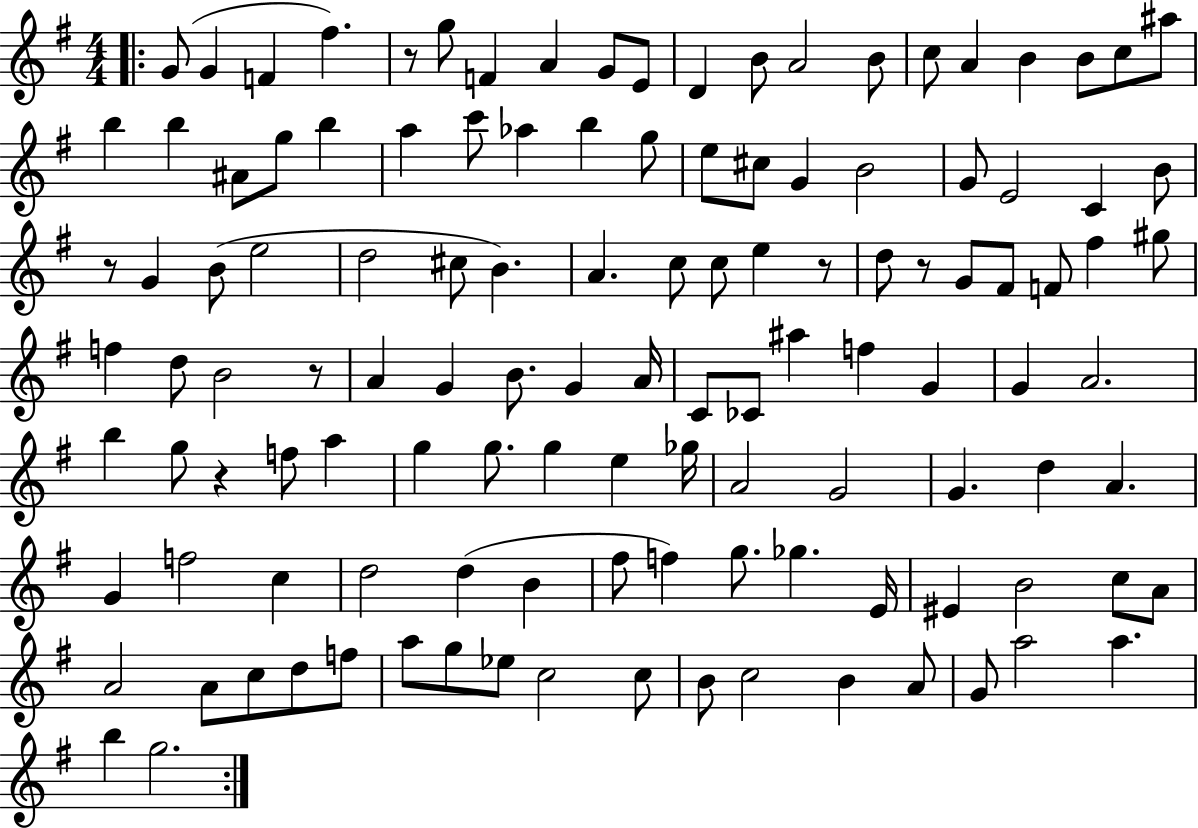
X:1
T:
M:4/4
L:1/8
K:G
|: (G G2 =F2 ^f3) | z g =F2 A2 G E | D2 B A4 B | c A2 B2 B c ^a |
b2 b2 ^A g b2 | a2 c' _a2 b2 g | e ^c G2 B4 | G E4 C2 B |
z G2 (B e4 | d4 ^c B3) | A3 c c e2 z | d z G F =F ^f2 ^g |
=f2 d B4 z | A2 G2 B3/2 G2 A/2 | C _C ^a2 =f2 G2 | G2 A6 |
b2 g z2 =f a2 | g2 g3/2 g2 e2 _g/2 | A4 G4 | G3 d2 A3 |
G2 =f4 c2 | d4 (d2 B2 | f =f2) g3/2 _g3 E/2 | ^E2 B4 c A |
A4 A c d =f | a g _e c4 c | B c4 B2 A | G a4 a3 |
b2 g6 :|